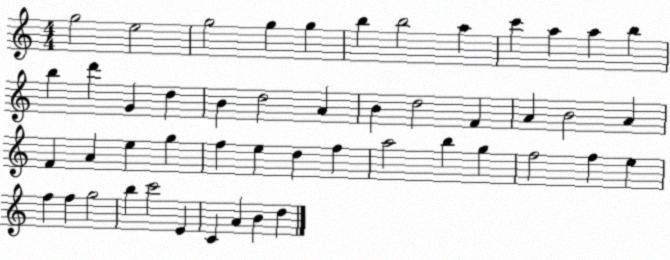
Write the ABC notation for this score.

X:1
T:
M:4/4
L:1/8
K:C
g4 e4 | g4 g2 g2 | b2 b4 a2 | c'2 a2 a2 b2 |
b2 d'2 G2 d2 | B2 d4 A2 | B2 d4 F2 | A2 B4 A2 |
F2 A2 e2 g2 | f2 e2 d2 f2 | a4 b2 g2 | f4 f2 e2 |
f2 f2 g4 | b2 c'4 E2 | C2 A2 B2 d2 |]